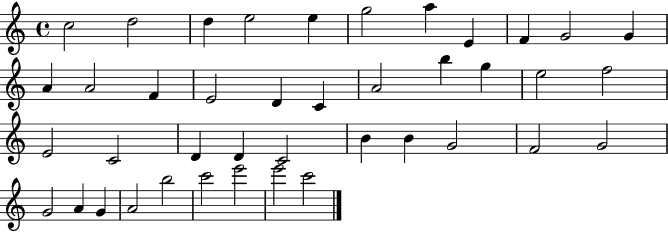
C5/h D5/h D5/q E5/h E5/q G5/h A5/q E4/q F4/q G4/h G4/q A4/q A4/h F4/q E4/h D4/q C4/q A4/h B5/q G5/q E5/h F5/h E4/h C4/h D4/q D4/q C4/h B4/q B4/q G4/h F4/h G4/h G4/h A4/q G4/q A4/h B5/h C6/h E6/h E6/h C6/h